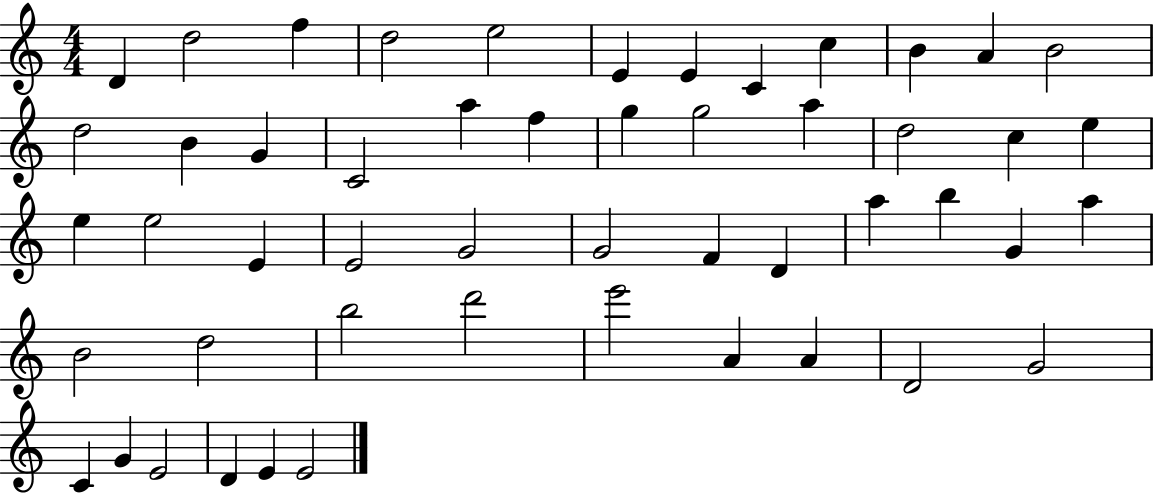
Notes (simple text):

D4/q D5/h F5/q D5/h E5/h E4/q E4/q C4/q C5/q B4/q A4/q B4/h D5/h B4/q G4/q C4/h A5/q F5/q G5/q G5/h A5/q D5/h C5/q E5/q E5/q E5/h E4/q E4/h G4/h G4/h F4/q D4/q A5/q B5/q G4/q A5/q B4/h D5/h B5/h D6/h E6/h A4/q A4/q D4/h G4/h C4/q G4/q E4/h D4/q E4/q E4/h